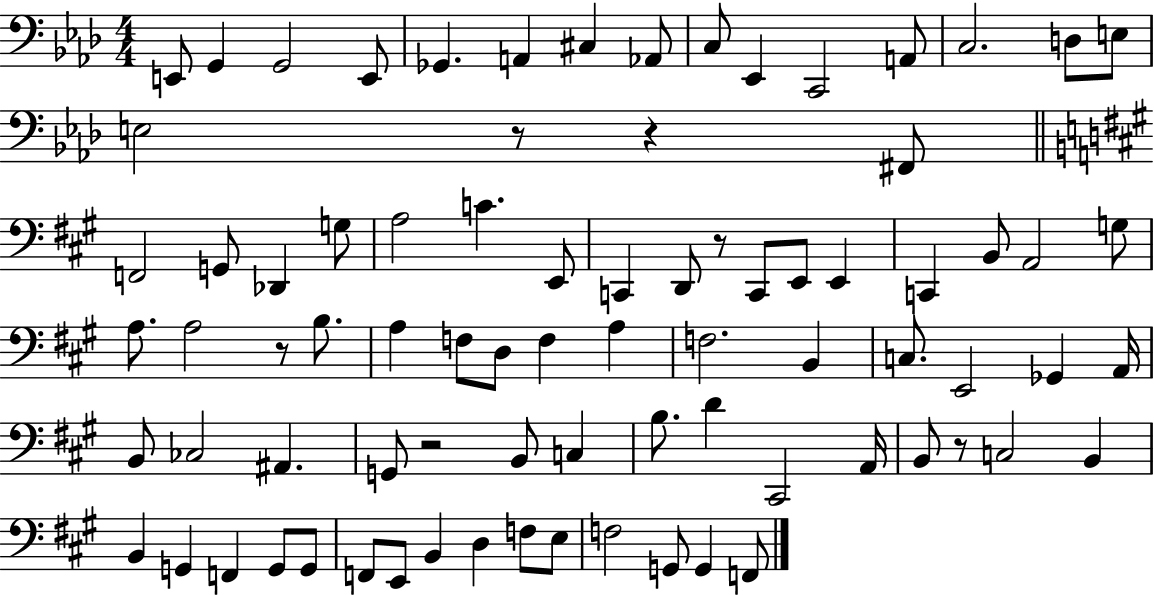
{
  \clef bass
  \numericTimeSignature
  \time 4/4
  \key aes \major
  e,8 g,4 g,2 e,8 | ges,4. a,4 cis4 aes,8 | c8 ees,4 c,2 a,8 | c2. d8 e8 | \break e2 r8 r4 fis,8 | \bar "||" \break \key a \major f,2 g,8 des,4 g8 | a2 c'4. e,8 | c,4 d,8 r8 c,8 e,8 e,4 | c,4 b,8 a,2 g8 | \break a8. a2 r8 b8. | a4 f8 d8 f4 a4 | f2. b,4 | c8. e,2 ges,4 a,16 | \break b,8 ces2 ais,4. | g,8 r2 b,8 c4 | b8. d'4 cis,2 a,16 | b,8 r8 c2 b,4 | \break b,4 g,4 f,4 g,8 g,8 | f,8 e,8 b,4 d4 f8 e8 | f2 g,8 g,4 f,8 | \bar "|."
}